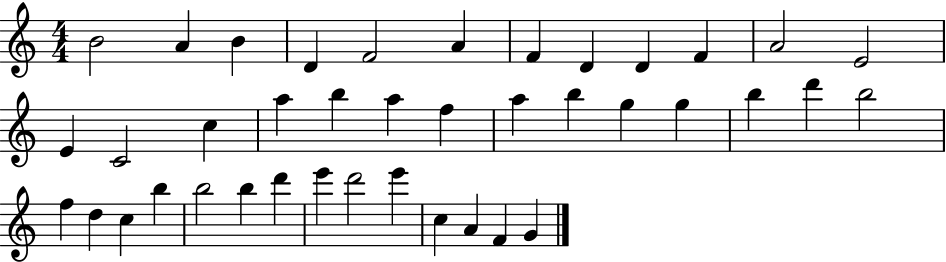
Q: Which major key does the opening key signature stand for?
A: C major